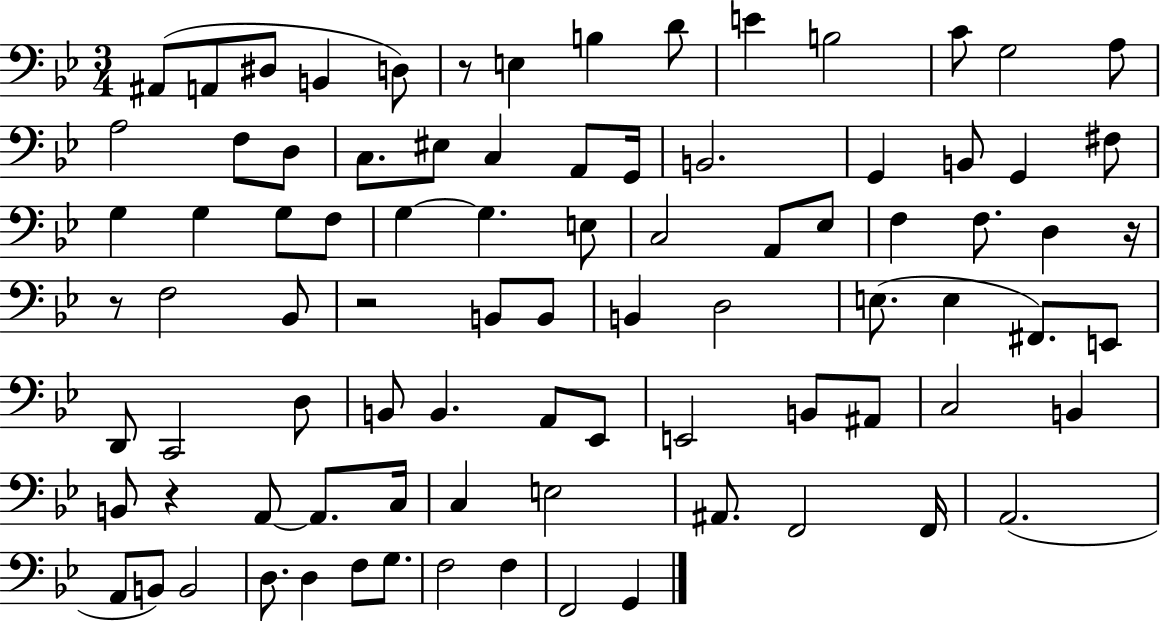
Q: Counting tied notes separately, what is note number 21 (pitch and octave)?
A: G2